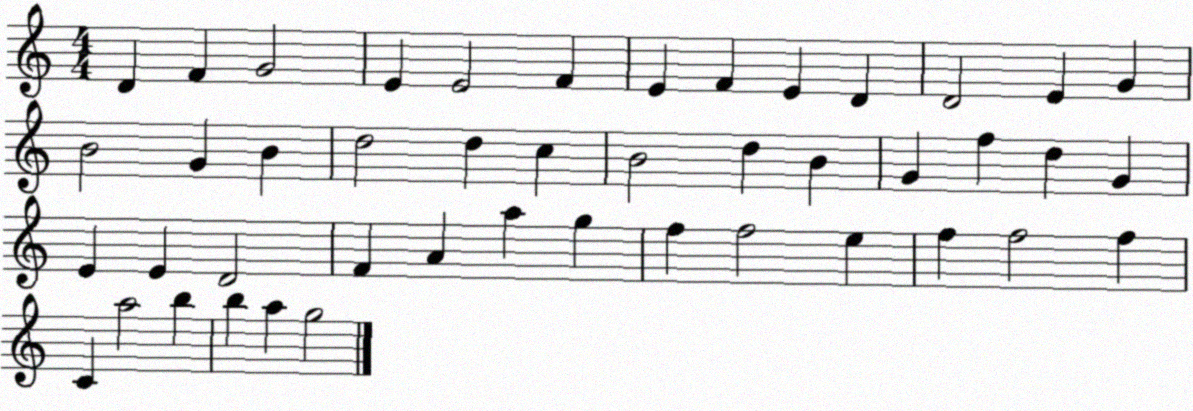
X:1
T:
M:4/4
L:1/8
K:C
D2 F2 G4 | E2 E4 F2 | E2 F2 E2 D2 | D4 E2 G2 |
B4 G2 B2 | d4 d2 c2 | B4 d2 B2 | G2 f2 d2 G2 |
E2 E2 D4 | F2 A2 a2 g2 | f2 f4 e2 | f2 f4 f2 |
C2 a4 b2 | b2 a2 g4 |]